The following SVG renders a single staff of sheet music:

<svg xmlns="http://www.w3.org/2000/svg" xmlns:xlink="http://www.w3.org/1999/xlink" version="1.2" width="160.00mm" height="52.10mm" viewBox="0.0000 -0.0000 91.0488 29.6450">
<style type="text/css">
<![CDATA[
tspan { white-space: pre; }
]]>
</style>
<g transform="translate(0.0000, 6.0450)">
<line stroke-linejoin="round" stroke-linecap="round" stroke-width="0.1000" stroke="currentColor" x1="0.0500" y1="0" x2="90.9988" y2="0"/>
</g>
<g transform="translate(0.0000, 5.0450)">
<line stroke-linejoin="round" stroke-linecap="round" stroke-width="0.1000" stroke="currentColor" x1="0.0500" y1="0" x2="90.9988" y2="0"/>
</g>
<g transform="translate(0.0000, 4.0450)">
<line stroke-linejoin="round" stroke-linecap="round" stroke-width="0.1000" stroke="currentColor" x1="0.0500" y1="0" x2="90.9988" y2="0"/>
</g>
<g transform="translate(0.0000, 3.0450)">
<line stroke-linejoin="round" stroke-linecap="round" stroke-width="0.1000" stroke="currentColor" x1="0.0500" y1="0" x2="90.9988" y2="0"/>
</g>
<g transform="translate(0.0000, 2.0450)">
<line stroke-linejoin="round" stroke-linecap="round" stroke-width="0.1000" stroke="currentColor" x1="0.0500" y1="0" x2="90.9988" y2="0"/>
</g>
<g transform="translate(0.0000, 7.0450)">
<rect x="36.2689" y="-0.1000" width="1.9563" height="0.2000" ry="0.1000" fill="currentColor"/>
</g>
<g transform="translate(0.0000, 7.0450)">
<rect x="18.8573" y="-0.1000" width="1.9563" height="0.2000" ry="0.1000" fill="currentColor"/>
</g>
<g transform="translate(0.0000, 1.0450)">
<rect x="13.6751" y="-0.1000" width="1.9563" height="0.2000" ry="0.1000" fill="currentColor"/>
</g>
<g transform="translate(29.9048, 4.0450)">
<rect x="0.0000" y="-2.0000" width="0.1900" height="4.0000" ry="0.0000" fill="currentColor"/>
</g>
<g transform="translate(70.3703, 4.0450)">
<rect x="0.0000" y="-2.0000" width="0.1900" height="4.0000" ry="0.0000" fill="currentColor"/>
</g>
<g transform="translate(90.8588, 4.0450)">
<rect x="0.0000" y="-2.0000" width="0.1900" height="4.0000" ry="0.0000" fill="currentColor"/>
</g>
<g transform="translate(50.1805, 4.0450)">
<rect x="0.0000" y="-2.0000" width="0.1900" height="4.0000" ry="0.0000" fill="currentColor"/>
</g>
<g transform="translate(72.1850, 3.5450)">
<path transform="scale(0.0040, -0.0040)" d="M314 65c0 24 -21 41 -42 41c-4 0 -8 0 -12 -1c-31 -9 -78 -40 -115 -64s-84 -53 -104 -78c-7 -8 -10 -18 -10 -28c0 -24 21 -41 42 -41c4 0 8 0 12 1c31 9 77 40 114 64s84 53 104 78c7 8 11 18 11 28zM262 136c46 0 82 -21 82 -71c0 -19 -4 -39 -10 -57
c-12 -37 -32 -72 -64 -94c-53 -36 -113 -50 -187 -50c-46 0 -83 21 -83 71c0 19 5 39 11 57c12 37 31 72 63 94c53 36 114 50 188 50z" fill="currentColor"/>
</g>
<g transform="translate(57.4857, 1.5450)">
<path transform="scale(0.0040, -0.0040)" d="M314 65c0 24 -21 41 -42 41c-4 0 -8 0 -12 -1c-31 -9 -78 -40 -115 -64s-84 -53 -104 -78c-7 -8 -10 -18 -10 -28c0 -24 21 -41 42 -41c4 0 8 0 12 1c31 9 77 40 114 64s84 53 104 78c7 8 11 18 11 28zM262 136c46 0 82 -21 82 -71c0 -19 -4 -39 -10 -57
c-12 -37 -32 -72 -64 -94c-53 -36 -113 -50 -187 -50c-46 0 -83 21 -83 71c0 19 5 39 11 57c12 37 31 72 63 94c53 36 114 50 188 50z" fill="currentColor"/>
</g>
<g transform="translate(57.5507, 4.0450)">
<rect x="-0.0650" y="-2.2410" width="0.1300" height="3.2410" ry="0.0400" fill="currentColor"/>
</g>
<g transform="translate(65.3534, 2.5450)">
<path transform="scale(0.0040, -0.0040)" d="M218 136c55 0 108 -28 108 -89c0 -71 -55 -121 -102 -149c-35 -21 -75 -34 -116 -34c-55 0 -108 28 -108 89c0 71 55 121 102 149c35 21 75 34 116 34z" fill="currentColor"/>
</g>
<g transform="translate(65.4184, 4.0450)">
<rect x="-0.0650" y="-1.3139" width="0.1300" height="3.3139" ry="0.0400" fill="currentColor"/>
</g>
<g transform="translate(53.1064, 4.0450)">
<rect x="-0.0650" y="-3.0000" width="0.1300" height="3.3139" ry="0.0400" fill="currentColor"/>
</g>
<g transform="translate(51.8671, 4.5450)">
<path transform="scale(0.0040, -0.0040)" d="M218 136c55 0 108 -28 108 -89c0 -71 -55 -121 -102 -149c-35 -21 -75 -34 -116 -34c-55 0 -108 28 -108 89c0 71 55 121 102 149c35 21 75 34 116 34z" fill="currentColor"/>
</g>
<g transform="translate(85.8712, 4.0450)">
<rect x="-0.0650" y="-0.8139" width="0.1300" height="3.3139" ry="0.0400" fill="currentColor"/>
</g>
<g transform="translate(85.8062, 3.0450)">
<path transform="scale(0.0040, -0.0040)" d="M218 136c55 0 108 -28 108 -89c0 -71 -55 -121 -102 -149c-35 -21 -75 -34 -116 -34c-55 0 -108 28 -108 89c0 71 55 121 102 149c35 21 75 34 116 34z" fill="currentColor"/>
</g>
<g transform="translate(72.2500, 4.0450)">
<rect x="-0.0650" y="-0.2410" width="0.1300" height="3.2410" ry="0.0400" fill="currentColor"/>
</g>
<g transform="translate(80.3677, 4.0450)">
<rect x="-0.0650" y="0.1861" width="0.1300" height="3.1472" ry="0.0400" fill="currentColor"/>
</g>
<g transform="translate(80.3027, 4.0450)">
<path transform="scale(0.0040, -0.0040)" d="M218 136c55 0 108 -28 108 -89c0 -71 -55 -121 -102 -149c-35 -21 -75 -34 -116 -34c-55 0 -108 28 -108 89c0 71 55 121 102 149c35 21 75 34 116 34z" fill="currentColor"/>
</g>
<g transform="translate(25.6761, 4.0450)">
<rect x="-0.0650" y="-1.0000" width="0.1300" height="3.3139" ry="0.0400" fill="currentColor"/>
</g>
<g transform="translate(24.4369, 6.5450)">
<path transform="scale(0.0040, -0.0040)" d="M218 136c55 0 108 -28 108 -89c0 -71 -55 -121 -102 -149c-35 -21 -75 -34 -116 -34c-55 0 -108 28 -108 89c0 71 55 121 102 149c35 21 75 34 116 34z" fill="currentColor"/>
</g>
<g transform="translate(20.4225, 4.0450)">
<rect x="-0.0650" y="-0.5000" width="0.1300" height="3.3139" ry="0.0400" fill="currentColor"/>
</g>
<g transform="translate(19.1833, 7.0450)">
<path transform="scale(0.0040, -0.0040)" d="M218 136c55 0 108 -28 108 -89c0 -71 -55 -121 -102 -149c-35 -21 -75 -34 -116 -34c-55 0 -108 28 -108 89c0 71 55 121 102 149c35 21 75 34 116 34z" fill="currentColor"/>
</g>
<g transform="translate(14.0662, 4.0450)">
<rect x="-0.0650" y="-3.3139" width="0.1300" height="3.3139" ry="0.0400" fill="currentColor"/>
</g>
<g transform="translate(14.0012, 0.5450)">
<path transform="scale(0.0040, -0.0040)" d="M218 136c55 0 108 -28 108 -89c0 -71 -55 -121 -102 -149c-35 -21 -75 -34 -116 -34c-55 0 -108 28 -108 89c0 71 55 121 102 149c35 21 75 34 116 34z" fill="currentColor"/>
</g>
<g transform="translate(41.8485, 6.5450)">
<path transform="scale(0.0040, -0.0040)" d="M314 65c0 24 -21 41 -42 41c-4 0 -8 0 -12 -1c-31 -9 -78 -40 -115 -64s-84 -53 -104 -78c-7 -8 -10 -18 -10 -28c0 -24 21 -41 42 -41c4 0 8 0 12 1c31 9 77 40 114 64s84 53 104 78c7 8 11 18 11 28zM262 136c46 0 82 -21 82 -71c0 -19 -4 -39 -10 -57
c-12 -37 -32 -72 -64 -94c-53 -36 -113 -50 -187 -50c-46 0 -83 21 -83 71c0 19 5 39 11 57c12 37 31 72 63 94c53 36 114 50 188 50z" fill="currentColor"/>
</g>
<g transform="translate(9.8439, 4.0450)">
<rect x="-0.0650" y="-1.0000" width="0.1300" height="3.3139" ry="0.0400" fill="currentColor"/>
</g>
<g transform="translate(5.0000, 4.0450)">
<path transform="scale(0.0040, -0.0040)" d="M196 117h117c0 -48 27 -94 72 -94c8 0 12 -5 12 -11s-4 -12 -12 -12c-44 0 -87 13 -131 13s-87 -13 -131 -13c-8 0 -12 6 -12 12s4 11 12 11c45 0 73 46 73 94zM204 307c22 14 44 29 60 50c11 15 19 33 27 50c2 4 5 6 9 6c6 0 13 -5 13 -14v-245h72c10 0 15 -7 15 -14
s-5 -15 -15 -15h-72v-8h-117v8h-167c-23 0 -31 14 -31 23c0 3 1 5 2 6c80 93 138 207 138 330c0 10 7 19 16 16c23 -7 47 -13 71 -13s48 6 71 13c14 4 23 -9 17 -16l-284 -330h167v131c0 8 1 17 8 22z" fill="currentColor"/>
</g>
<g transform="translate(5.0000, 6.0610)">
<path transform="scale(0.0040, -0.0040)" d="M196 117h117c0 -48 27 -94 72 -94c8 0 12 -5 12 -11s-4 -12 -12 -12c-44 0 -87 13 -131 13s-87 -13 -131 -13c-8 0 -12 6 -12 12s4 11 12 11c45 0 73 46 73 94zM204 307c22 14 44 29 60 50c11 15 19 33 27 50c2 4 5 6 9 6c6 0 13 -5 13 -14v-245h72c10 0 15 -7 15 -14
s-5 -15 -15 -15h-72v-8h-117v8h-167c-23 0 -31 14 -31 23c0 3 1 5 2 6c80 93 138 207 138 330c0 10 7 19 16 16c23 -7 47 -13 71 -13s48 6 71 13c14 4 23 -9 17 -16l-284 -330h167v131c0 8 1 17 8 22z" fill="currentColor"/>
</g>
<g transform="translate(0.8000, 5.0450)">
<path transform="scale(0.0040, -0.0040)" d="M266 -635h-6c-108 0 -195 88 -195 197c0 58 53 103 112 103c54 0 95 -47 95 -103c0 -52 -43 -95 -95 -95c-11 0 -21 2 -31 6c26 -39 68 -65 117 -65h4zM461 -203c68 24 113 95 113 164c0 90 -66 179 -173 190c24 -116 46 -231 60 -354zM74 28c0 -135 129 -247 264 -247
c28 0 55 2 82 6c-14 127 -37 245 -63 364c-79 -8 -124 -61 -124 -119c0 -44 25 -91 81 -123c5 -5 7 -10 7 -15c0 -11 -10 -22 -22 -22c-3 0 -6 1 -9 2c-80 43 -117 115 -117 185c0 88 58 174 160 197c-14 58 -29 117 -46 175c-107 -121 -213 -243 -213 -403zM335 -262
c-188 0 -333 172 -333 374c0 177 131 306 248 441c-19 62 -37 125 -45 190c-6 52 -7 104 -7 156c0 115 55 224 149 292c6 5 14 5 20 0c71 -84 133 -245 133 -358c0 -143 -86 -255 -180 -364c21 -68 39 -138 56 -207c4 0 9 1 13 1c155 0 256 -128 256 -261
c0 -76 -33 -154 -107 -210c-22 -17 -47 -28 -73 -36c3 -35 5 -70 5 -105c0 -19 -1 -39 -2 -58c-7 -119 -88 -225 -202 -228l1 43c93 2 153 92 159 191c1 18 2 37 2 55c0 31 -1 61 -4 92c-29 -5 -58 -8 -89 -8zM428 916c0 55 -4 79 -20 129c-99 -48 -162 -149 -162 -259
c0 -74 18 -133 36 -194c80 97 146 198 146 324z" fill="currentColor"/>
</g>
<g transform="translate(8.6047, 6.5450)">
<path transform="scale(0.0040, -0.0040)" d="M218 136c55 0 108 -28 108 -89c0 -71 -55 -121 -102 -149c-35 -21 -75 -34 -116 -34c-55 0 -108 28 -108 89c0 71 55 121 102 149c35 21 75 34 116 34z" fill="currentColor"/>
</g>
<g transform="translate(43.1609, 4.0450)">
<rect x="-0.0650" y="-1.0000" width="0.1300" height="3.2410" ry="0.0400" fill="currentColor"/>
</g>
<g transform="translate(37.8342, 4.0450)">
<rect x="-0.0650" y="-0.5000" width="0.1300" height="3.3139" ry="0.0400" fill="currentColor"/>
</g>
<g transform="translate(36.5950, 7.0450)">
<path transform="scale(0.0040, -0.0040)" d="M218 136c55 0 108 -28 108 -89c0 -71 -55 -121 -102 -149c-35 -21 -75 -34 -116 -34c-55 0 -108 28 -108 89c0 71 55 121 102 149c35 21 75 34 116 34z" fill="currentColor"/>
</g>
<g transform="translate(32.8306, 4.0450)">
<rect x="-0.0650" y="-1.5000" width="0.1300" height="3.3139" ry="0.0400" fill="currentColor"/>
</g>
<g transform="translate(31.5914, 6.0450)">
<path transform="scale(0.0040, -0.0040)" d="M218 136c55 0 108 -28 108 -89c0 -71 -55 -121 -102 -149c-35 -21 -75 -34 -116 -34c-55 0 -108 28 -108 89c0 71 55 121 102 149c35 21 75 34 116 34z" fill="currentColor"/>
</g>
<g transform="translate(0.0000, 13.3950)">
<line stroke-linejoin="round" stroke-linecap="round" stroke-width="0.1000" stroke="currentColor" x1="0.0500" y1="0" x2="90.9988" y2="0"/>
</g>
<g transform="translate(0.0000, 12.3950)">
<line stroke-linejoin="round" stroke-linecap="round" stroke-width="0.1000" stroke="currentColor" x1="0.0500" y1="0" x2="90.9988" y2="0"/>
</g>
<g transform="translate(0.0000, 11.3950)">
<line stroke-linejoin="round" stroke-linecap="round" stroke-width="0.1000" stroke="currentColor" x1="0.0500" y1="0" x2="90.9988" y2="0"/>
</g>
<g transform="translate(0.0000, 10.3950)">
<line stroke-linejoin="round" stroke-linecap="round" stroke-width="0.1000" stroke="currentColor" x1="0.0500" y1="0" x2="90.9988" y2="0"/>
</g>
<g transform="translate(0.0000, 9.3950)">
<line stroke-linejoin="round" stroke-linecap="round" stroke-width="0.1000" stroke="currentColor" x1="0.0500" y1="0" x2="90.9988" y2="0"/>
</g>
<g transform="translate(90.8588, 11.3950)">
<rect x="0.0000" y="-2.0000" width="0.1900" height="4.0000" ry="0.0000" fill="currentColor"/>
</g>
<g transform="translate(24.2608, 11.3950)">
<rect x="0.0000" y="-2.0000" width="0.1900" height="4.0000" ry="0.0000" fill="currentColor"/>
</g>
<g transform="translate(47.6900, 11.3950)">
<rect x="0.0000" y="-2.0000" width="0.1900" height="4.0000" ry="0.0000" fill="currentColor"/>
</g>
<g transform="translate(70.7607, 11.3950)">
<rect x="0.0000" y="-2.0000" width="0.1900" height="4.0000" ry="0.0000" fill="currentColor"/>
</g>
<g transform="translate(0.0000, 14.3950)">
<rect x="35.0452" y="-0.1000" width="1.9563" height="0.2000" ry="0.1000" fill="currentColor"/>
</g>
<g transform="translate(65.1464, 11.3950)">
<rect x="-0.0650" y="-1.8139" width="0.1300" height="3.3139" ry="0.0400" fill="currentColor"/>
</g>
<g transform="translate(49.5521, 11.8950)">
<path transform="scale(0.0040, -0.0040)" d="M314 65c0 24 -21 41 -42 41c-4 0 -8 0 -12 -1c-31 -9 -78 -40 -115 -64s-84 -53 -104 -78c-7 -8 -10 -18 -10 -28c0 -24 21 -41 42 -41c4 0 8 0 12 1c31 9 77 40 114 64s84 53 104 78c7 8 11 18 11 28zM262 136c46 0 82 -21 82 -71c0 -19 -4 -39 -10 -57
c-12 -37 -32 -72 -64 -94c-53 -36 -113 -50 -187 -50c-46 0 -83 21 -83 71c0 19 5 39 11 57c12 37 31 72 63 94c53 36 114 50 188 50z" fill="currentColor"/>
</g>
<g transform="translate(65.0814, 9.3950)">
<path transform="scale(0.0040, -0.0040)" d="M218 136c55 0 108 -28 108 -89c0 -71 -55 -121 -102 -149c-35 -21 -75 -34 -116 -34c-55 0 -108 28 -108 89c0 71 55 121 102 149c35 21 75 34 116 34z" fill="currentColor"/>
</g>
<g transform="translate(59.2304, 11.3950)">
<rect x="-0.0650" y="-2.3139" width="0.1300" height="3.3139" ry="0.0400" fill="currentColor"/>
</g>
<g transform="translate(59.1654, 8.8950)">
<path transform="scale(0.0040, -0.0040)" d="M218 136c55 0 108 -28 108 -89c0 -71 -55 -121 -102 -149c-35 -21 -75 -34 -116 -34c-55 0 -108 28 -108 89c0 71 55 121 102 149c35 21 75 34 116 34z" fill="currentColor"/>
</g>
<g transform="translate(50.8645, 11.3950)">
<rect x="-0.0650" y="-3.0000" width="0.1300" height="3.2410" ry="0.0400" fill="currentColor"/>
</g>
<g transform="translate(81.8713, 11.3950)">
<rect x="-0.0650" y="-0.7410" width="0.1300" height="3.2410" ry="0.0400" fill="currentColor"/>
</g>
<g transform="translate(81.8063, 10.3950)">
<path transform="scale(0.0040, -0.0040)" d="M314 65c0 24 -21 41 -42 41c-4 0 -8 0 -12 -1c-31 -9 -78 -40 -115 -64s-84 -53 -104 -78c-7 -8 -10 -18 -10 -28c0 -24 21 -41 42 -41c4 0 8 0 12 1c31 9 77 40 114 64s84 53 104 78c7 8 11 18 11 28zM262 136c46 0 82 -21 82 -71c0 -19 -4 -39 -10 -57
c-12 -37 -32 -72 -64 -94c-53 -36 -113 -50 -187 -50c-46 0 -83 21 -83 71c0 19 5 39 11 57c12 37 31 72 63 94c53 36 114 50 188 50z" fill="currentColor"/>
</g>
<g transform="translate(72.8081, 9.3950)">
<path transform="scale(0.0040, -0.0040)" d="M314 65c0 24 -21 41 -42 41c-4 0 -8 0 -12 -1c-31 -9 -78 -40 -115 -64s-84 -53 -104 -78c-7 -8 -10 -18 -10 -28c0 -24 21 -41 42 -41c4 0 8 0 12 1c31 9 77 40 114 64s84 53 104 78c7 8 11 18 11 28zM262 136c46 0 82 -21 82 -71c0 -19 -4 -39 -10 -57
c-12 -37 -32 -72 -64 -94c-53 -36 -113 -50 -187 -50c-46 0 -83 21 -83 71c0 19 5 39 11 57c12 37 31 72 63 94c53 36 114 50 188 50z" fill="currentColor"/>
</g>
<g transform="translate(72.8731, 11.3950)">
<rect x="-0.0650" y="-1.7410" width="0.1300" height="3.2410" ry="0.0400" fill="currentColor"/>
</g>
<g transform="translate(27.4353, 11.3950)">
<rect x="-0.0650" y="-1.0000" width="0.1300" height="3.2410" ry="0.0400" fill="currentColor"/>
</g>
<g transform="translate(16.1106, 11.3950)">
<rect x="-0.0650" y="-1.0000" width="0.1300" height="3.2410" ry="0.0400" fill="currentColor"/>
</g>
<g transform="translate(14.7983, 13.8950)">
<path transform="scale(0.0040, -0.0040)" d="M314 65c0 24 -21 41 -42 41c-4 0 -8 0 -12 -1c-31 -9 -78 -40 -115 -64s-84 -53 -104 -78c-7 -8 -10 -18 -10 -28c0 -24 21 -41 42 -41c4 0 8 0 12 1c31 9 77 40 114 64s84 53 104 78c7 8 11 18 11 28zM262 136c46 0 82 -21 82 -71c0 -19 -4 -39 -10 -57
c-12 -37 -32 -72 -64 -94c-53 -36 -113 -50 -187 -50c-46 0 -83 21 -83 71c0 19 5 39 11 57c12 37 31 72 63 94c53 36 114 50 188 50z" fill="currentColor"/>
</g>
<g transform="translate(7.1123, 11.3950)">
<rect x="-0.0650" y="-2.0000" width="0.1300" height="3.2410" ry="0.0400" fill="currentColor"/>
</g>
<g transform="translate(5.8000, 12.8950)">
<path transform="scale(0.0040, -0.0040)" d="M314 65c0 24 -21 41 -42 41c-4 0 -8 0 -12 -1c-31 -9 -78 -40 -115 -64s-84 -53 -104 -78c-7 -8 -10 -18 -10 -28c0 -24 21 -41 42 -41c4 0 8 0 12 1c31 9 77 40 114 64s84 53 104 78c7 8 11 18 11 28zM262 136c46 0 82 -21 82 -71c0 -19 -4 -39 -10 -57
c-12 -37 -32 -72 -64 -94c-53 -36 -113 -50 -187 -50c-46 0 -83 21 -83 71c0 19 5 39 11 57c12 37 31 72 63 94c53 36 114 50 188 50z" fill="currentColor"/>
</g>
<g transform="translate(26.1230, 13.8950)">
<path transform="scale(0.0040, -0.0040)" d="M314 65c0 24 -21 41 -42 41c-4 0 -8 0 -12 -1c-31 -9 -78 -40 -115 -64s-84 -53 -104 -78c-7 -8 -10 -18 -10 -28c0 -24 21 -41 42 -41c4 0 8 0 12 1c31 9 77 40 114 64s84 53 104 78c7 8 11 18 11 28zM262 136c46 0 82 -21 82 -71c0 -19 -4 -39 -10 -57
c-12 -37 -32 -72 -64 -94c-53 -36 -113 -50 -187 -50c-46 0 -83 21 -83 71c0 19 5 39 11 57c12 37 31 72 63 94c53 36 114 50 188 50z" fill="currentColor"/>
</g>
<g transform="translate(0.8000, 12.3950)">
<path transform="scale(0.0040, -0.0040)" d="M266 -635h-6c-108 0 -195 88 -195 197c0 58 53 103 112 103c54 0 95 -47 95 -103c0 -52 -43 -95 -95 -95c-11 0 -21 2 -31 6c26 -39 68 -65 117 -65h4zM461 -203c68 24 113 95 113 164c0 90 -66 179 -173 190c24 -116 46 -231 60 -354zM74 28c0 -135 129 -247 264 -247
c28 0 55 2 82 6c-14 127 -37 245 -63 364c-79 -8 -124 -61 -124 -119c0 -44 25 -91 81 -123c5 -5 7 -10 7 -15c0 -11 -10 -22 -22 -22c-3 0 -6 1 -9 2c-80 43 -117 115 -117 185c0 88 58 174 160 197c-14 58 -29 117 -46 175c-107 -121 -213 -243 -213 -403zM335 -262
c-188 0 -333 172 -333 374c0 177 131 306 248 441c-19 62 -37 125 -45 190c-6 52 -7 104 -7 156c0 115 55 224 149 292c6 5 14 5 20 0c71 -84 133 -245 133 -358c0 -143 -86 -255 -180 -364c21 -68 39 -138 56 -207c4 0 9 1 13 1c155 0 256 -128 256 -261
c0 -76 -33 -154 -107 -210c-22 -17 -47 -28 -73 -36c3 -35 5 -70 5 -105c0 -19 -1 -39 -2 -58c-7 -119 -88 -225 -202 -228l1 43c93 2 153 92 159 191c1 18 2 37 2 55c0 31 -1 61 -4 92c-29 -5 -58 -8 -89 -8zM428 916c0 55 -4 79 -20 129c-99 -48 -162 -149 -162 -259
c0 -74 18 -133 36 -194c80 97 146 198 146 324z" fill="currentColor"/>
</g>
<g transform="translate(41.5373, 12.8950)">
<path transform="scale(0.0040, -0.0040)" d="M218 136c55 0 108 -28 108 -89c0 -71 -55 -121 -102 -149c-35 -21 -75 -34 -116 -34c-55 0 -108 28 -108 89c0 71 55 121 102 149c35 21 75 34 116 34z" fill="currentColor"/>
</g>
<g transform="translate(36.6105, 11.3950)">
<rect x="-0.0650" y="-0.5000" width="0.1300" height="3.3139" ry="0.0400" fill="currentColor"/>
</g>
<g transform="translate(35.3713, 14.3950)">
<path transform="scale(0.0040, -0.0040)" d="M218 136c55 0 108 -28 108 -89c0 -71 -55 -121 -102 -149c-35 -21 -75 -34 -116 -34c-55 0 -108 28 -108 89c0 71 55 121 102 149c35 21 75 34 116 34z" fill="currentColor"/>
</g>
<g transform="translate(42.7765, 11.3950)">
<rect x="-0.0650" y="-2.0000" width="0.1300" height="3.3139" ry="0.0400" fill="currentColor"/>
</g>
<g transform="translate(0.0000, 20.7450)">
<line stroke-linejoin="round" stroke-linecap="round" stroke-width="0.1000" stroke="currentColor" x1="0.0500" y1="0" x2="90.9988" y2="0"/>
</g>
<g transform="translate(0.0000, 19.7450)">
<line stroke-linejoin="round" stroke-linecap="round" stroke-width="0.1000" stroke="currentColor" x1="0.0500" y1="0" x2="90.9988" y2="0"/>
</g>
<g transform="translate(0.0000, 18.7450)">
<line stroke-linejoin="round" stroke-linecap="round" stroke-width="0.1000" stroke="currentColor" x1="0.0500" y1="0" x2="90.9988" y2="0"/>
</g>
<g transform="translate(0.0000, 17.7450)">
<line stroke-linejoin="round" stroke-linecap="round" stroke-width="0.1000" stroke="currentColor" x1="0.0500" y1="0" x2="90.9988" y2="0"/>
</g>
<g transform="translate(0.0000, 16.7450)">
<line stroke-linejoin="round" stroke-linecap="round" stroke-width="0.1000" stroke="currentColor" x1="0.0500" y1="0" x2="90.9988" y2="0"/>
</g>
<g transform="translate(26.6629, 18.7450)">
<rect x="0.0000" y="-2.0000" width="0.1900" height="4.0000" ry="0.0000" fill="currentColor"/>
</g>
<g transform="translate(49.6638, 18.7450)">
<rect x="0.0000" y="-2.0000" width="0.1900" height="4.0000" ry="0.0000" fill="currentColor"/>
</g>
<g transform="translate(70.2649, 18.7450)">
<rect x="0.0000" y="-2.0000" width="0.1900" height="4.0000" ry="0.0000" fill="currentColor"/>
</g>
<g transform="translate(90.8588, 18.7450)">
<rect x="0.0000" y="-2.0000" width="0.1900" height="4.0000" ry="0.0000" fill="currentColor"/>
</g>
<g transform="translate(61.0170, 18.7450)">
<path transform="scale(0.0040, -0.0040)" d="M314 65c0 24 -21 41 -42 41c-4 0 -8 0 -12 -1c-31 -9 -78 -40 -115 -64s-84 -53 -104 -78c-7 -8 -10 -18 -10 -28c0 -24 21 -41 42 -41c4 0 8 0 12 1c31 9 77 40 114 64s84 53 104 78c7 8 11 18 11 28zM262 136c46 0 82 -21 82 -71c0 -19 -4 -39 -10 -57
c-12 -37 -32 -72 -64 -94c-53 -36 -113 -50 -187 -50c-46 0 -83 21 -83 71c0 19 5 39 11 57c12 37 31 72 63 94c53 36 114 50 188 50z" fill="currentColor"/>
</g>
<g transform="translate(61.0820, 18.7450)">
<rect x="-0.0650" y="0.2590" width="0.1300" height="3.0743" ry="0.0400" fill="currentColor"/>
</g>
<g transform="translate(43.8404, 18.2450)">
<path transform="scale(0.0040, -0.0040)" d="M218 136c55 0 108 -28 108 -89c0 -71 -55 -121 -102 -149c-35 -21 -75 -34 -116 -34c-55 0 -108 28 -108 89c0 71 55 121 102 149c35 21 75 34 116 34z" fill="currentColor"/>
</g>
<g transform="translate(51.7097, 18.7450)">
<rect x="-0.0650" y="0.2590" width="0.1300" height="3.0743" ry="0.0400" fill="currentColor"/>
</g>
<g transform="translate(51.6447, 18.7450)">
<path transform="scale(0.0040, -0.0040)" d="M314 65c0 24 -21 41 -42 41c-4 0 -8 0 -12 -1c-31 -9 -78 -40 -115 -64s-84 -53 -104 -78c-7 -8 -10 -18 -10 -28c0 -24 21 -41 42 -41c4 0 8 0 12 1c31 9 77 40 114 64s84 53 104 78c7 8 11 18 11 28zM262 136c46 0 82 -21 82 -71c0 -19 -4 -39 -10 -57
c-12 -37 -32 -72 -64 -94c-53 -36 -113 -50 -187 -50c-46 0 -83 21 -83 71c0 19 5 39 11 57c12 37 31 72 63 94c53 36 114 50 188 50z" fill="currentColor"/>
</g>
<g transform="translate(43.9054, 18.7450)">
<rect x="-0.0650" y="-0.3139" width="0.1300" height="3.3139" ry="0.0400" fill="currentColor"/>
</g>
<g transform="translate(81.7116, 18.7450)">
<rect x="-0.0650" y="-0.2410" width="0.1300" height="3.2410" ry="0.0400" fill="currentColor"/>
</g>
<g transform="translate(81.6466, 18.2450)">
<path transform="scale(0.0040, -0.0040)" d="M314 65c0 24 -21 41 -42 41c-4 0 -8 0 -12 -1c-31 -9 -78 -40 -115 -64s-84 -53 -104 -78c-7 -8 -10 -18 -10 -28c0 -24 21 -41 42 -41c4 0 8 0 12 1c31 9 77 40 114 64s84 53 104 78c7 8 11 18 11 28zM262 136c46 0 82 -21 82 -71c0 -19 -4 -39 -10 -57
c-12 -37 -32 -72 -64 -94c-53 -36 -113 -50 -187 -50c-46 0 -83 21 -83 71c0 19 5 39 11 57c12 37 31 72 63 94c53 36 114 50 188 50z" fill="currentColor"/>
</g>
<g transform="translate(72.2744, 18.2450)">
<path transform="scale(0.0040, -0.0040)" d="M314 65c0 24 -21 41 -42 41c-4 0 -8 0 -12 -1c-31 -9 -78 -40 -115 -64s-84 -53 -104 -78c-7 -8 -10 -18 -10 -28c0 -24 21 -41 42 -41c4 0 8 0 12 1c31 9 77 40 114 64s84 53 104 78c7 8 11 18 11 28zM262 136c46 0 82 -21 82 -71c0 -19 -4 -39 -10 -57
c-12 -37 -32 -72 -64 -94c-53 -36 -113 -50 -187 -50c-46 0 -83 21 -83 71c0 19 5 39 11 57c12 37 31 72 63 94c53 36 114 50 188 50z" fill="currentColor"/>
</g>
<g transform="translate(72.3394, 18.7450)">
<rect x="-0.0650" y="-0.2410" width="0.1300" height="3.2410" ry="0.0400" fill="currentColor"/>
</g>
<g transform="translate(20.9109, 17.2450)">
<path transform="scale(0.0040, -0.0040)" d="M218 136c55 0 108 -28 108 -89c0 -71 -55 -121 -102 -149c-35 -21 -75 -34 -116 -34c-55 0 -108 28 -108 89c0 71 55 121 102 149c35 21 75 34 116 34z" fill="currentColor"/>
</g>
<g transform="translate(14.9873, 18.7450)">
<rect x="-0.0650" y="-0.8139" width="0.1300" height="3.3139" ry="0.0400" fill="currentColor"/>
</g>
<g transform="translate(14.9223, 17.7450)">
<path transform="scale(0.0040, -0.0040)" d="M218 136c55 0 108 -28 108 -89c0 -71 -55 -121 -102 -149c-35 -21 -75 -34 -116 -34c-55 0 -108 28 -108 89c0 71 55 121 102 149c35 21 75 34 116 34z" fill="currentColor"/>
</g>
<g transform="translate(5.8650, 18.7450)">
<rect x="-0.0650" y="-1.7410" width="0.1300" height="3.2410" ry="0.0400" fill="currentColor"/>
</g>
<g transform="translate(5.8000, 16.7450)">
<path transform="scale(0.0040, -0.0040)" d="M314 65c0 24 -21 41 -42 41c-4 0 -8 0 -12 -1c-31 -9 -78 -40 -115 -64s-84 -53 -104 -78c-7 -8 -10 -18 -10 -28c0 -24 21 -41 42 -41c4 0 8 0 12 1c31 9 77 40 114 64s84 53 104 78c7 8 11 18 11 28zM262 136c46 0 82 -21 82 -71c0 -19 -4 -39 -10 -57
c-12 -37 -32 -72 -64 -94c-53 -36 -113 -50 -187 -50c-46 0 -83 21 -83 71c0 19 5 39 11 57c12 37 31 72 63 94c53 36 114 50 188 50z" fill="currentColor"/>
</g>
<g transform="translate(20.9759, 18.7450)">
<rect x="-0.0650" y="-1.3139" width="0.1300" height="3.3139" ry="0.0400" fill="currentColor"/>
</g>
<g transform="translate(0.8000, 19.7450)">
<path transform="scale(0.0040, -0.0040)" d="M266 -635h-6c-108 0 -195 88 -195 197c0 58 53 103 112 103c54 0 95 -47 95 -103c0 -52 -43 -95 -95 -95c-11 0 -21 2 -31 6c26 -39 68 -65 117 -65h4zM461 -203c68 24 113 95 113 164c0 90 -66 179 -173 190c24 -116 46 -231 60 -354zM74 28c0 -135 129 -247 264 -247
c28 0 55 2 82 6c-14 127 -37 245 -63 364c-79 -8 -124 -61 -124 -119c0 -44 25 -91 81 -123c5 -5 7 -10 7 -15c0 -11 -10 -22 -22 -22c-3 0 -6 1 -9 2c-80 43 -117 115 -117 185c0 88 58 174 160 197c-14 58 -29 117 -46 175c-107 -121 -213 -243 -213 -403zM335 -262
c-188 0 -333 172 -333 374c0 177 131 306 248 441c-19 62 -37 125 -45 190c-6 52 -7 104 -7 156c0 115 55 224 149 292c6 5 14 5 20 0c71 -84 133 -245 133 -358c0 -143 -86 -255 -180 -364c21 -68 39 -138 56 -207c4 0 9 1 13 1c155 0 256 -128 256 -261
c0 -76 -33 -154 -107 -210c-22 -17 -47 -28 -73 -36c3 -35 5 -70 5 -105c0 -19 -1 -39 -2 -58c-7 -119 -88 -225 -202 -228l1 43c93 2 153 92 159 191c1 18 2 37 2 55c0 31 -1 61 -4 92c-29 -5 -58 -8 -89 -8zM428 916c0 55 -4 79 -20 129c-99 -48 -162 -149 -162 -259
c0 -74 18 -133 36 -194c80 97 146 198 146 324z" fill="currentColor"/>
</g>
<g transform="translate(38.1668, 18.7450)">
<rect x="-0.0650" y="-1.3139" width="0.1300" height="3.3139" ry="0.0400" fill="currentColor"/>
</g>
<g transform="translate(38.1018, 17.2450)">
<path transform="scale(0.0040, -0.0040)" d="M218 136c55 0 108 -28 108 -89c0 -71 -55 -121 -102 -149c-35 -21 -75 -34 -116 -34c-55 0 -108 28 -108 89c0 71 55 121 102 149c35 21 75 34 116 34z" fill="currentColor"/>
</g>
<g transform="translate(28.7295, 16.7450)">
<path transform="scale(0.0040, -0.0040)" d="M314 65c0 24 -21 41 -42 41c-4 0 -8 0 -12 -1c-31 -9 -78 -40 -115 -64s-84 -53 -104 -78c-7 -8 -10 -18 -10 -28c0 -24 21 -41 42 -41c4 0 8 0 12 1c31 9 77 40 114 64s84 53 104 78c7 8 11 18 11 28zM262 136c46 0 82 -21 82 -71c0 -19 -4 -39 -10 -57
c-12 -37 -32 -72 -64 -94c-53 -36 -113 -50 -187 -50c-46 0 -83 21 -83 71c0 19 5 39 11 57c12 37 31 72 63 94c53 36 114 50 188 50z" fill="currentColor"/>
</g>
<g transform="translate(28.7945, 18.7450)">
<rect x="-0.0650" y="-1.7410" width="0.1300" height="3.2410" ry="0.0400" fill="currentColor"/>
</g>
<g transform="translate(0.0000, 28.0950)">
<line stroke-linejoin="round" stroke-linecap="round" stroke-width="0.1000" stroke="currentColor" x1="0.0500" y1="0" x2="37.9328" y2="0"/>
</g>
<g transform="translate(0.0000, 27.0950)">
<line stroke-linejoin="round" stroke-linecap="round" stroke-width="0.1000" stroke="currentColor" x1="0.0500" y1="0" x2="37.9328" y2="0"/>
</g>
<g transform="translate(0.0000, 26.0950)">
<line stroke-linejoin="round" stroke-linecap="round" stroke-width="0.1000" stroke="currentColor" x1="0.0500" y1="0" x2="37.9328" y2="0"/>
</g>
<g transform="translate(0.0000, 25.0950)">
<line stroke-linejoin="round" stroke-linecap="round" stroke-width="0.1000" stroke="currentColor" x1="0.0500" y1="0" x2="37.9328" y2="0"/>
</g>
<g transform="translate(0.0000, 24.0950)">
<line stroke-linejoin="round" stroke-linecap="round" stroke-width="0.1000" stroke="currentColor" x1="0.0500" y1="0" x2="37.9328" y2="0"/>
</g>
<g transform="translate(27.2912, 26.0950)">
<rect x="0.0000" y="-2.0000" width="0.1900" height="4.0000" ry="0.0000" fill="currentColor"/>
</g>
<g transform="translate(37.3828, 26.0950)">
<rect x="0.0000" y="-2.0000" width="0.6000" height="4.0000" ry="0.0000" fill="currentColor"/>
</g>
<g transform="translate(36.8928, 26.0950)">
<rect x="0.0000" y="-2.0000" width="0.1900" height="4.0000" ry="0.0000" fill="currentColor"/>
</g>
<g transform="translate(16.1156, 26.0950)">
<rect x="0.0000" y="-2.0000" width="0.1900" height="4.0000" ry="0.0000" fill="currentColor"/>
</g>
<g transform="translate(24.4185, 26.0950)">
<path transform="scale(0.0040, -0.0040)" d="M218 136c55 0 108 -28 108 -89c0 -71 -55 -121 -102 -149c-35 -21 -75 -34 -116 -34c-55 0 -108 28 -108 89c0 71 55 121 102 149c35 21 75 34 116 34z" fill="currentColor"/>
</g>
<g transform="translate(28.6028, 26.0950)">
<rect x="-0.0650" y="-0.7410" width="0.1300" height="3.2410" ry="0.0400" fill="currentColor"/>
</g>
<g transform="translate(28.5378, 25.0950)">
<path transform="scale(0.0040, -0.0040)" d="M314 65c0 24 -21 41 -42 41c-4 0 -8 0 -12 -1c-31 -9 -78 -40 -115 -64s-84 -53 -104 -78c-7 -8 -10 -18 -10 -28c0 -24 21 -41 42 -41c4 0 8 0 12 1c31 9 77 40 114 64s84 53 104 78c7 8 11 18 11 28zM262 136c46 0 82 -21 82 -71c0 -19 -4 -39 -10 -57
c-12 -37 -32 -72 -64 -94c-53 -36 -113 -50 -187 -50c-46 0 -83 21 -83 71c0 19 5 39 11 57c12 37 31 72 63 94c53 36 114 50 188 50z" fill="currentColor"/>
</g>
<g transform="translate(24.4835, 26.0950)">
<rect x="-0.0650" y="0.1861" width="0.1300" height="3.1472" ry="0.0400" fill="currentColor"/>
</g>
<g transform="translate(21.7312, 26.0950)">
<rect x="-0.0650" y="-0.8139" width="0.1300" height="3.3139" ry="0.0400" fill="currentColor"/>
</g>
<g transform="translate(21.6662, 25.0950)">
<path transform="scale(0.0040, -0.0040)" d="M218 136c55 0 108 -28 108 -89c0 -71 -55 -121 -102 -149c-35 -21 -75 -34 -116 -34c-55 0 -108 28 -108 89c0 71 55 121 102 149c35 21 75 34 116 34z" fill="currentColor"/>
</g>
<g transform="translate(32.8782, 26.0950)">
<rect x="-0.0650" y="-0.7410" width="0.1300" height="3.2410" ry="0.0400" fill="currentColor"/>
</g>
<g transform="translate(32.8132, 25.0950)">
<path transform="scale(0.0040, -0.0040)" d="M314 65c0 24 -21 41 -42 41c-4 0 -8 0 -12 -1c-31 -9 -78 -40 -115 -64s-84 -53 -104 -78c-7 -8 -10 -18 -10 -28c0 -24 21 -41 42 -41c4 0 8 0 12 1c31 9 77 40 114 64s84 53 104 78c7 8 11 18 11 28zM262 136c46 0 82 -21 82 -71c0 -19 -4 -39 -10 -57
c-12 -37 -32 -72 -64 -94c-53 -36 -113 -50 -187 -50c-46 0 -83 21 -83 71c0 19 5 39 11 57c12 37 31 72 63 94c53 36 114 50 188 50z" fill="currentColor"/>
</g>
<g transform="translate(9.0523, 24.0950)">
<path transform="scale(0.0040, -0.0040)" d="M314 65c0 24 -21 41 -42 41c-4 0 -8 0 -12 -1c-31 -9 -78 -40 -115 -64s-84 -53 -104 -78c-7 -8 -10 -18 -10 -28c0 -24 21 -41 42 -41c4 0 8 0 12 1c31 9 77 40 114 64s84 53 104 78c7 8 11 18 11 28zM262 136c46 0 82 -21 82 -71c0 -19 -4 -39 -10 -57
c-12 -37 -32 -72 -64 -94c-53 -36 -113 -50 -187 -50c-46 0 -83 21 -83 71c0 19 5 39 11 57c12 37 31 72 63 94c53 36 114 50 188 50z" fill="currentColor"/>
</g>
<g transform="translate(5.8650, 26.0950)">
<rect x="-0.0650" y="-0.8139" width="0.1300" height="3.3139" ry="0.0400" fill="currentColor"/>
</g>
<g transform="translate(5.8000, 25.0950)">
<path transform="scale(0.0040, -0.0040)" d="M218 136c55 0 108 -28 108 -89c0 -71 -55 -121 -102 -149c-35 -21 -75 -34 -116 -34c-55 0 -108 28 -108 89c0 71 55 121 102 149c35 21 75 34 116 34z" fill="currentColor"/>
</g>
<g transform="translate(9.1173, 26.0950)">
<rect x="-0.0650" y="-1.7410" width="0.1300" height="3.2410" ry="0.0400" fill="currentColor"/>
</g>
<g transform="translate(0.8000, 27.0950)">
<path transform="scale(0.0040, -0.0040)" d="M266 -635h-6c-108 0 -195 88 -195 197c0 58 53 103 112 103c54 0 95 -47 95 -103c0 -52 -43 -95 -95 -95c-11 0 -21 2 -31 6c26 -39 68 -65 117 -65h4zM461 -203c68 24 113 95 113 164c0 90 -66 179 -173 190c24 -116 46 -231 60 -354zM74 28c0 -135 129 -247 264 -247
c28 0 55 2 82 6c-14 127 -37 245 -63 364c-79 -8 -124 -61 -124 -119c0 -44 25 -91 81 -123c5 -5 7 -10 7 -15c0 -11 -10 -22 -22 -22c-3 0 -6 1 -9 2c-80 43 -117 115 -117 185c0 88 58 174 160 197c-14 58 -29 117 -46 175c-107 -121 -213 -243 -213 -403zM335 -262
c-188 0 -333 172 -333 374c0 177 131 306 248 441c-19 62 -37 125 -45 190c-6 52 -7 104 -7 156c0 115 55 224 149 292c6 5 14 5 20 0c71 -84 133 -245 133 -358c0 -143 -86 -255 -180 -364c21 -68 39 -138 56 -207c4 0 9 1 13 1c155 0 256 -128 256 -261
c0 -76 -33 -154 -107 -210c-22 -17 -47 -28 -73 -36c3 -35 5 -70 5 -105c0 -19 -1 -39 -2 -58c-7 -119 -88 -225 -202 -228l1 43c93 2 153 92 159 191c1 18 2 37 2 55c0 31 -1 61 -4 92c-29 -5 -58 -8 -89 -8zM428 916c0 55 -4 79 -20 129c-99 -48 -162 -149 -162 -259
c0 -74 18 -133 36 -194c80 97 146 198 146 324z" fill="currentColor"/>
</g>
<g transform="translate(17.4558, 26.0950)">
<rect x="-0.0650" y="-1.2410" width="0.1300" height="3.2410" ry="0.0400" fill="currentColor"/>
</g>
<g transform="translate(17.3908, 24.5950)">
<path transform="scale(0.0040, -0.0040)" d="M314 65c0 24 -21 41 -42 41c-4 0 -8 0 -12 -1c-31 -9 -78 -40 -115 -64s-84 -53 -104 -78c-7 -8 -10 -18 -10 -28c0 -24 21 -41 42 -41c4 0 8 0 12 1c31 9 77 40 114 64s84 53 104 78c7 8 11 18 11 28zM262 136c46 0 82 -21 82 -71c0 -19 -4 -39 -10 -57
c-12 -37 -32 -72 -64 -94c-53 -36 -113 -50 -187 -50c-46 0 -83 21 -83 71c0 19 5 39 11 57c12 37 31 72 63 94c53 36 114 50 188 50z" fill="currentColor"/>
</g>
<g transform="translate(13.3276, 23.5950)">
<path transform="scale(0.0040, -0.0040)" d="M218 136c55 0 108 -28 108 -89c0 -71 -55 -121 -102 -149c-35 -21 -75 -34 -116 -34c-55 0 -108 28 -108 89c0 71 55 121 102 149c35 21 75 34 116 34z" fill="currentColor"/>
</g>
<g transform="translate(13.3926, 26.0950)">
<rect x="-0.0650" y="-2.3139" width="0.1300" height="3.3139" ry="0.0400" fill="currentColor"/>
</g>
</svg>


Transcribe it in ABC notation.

X:1
T:
M:4/4
L:1/8
K:C
D2 b2 C2 D2 | E2 C2 D4 | A2 g4 e2 | c4 B2 d2 |
F4 D4 | D4 C2 F2 | A4 g2 f2 | f4 d4 |
f4 d2 e2 | f4 e2 c2 | B4 B4 | c4 c4 |
d2 f4 g2 | e4 d2 B2 | d4 d4 |]